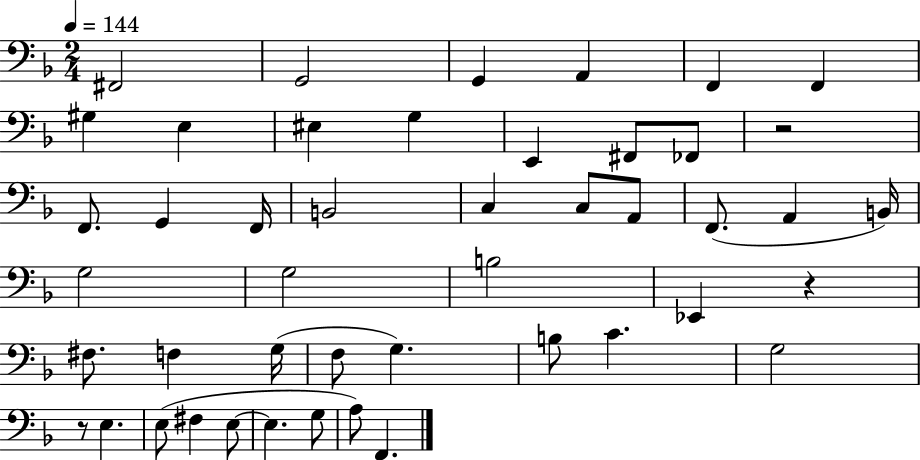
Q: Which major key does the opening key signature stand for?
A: F major